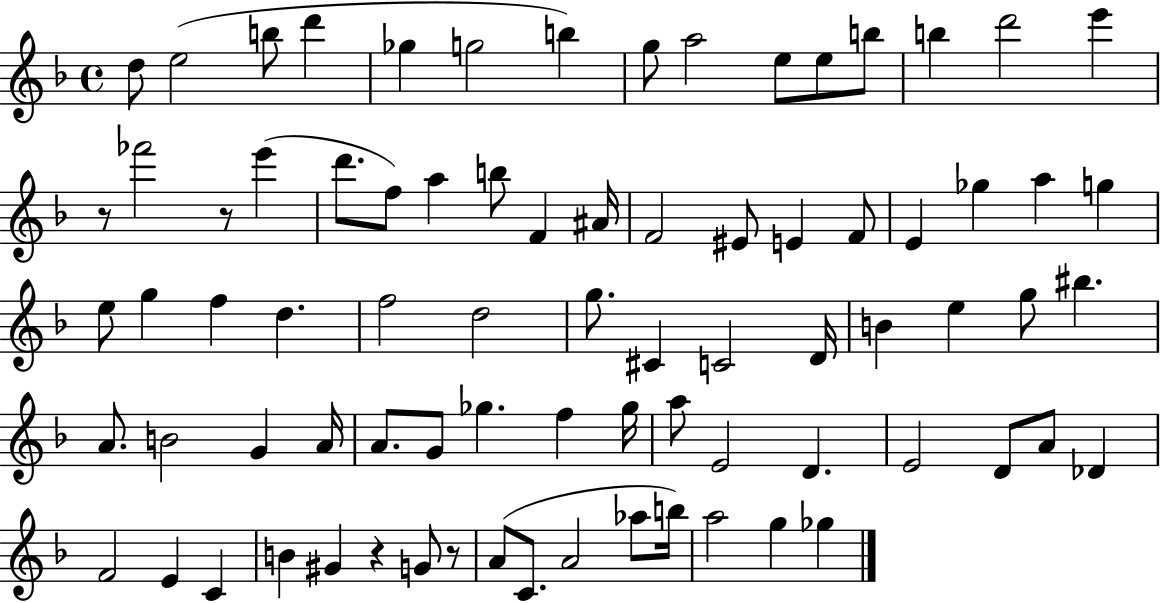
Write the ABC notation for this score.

X:1
T:
M:C
L:1/8
K:F
d (e4 =b d'2 | _g2 =g4 =b2) | g a4 e e =b | =b2 d'4 e'2 |
z _f'4 z (e'2 | d'3/2 f) a2 =b F2 ^A/2 | F4 ^E =E2 F | E2 _g2 a2 =g2 |
e g2 f2 d3 | f4 d4 | g3/2 ^C2 =C4 D/2 | =B2 e2 g ^b3 |
A3/2 =B4 G2 A/2 | A3/2 G _g3 f2 _g/2 | a E4 D3 | E4 D A _D2 |
F4 E2 C2 | =B2 ^G2 z2 =G z | (A C3/2 A4 _a =b/2) | a4 g2 _g2 |]